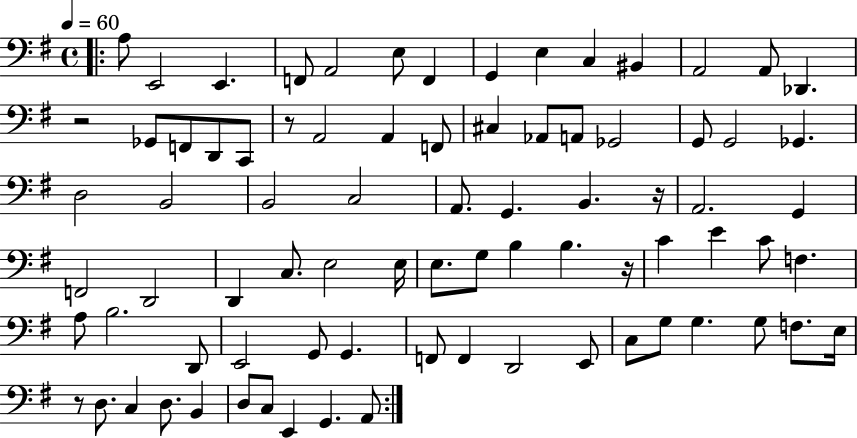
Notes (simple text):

A3/e E2/h E2/q. F2/e A2/h E3/e F2/q G2/q E3/q C3/q B#2/q A2/h A2/e Db2/q. R/h Gb2/e F2/e D2/e C2/e R/e A2/h A2/q F2/e C#3/q Ab2/e A2/e Gb2/h G2/e G2/h Gb2/q. D3/h B2/h B2/h C3/h A2/e. G2/q. B2/q. R/s A2/h. G2/q F2/h D2/h D2/q C3/e. E3/h E3/s E3/e. G3/e B3/q B3/q. R/s C4/q E4/q C4/e F3/q. A3/e B3/h. D2/e E2/h G2/e G2/q. F2/e F2/q D2/h E2/e C3/e G3/e G3/q. G3/e F3/e. E3/s R/e D3/e. C3/q D3/e. B2/q D3/e C3/e E2/q G2/q. A2/e